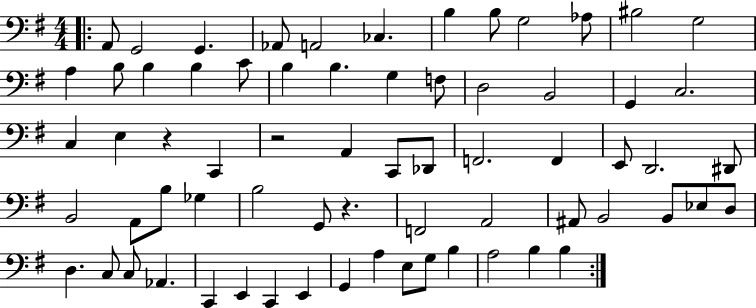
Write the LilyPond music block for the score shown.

{
  \clef bass
  \numericTimeSignature
  \time 4/4
  \key g \major
  \repeat volta 2 { \bar ".|:" a,8 g,2 g,4. | aes,8 a,2 ces4. | b4 b8 g2 aes8 | bis2 g2 | \break a4 b8 b4 b4 c'8 | b4 b4. g4 f8 | d2 b,2 | g,4 c2. | \break c4 e4 r4 c,4 | r2 a,4 c,8 des,8 | f,2. f,4 | e,8 d,2. dis,8 | \break b,2 a,8 b8 ges4 | b2 g,8 r4. | f,2 a,2 | ais,8 b,2 b,8 ees8 d8 | \break d4. c8 c8 aes,4. | c,4 e,4 c,4 e,4 | g,4 a4 e8 g8 b4 | a2 b4 b4 | \break }
}